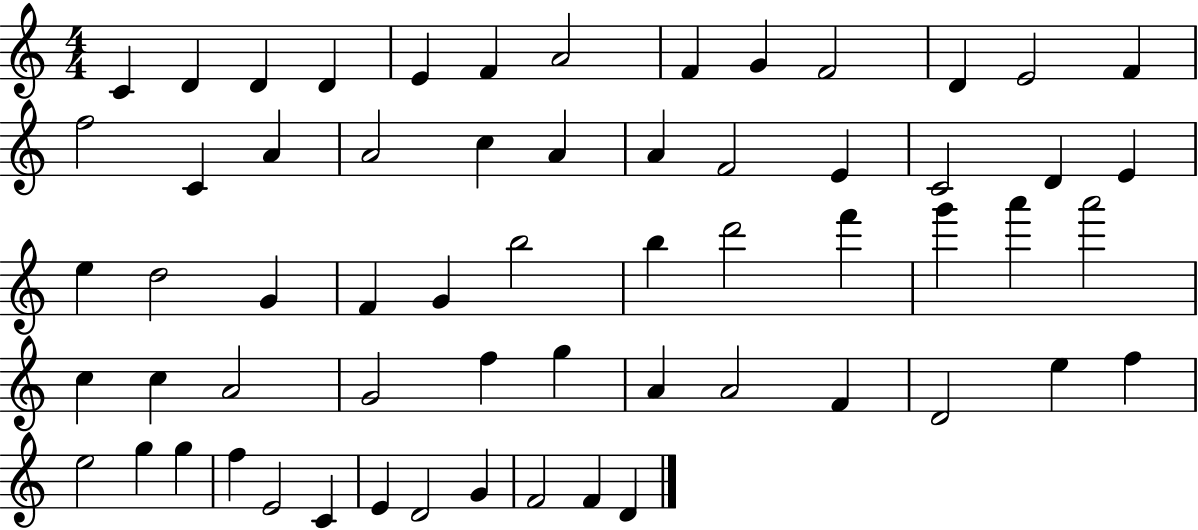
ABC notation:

X:1
T:
M:4/4
L:1/8
K:C
C2 D2 D2 D2 | E2 F2 A4 | F2 G2 F4 | D2 E4 F2 |
f4 C2 A2 | A4 c2 A2 | A2 F4 E2 | C4 D2 E2 |
e2 d4 G2 | F2 G2 b4 | b2 d'4 f'2 | g'2 a'2 a'4 |
c2 c2 A4 | G4 f2 g2 | A2 A4 F2 | D4 e2 f2 |
e4 g2 g2 | f2 E4 C2 | E2 D4 G2 | F4 F2 D2 |]